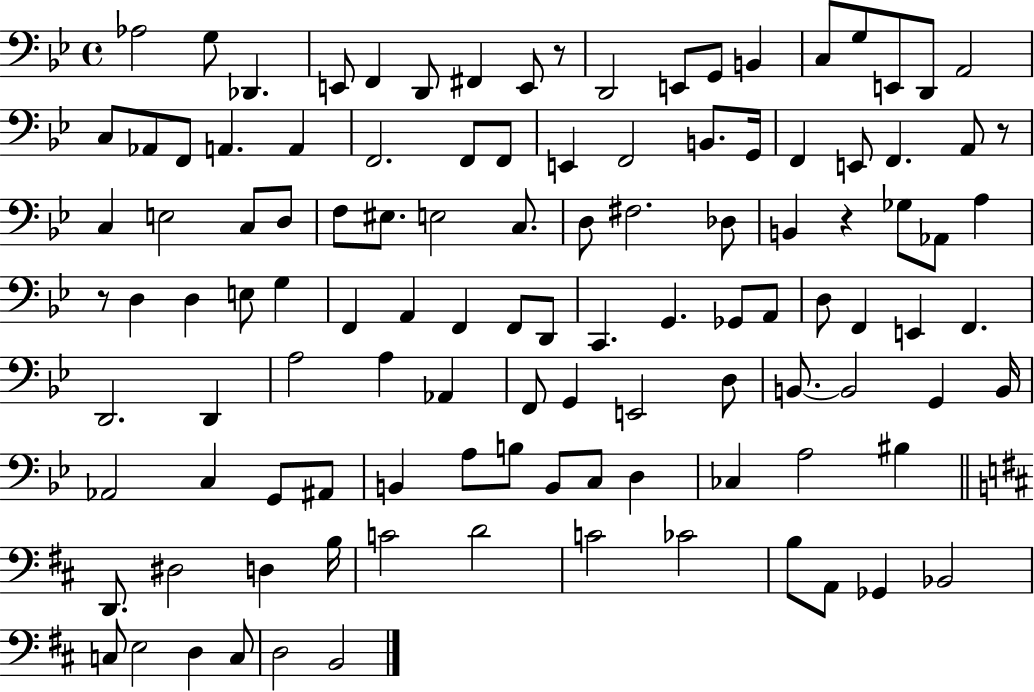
Ab3/h G3/e Db2/q. E2/e F2/q D2/e F#2/q E2/e R/e D2/h E2/e G2/e B2/q C3/e G3/e E2/e D2/e A2/h C3/e Ab2/e F2/e A2/q. A2/q F2/h. F2/e F2/e E2/q F2/h B2/e. G2/s F2/q E2/e F2/q. A2/e R/e C3/q E3/h C3/e D3/e F3/e E#3/e. E3/h C3/e. D3/e F#3/h. Db3/e B2/q R/q Gb3/e Ab2/e A3/q R/e D3/q D3/q E3/e G3/q F2/q A2/q F2/q F2/e D2/e C2/q. G2/q. Gb2/e A2/e D3/e F2/q E2/q F2/q. D2/h. D2/q A3/h A3/q Ab2/q F2/e G2/q E2/h D3/e B2/e. B2/h G2/q B2/s Ab2/h C3/q G2/e A#2/e B2/q A3/e B3/e B2/e C3/e D3/q Cb3/q A3/h B#3/q D2/e. D#3/h D3/q B3/s C4/h D4/h C4/h Cb4/h B3/e A2/e Gb2/q Bb2/h C3/e E3/h D3/q C3/e D3/h B2/h